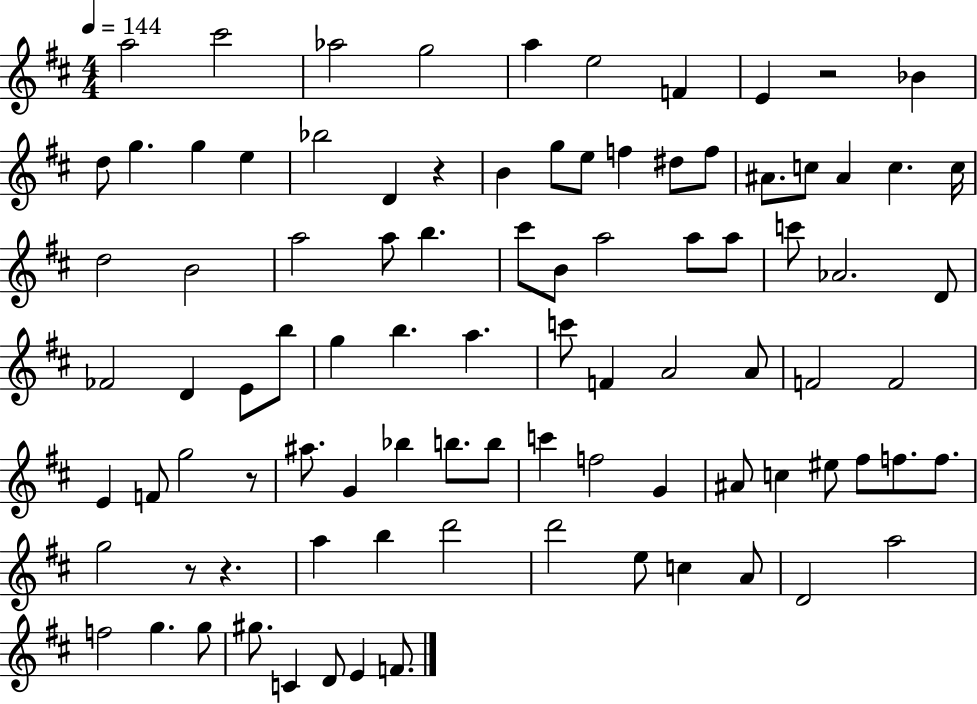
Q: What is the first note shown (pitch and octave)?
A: A5